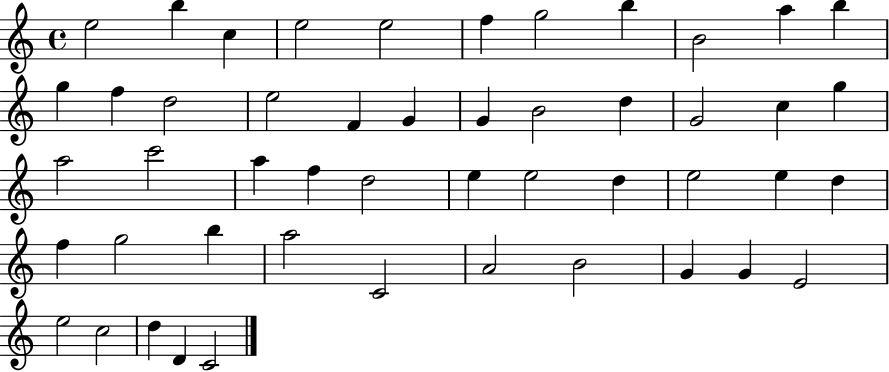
{
  \clef treble
  \time 4/4
  \defaultTimeSignature
  \key c \major
  e''2 b''4 c''4 | e''2 e''2 | f''4 g''2 b''4 | b'2 a''4 b''4 | \break g''4 f''4 d''2 | e''2 f'4 g'4 | g'4 b'2 d''4 | g'2 c''4 g''4 | \break a''2 c'''2 | a''4 f''4 d''2 | e''4 e''2 d''4 | e''2 e''4 d''4 | \break f''4 g''2 b''4 | a''2 c'2 | a'2 b'2 | g'4 g'4 e'2 | \break e''2 c''2 | d''4 d'4 c'2 | \bar "|."
}